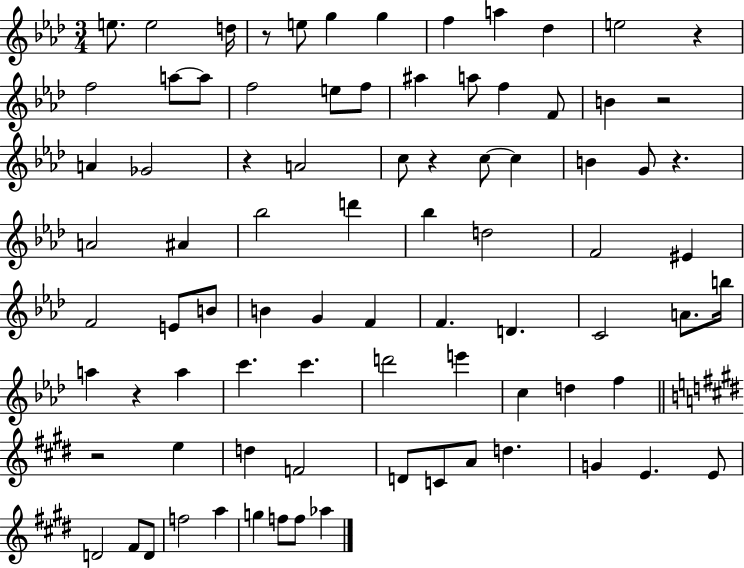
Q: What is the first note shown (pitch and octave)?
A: E5